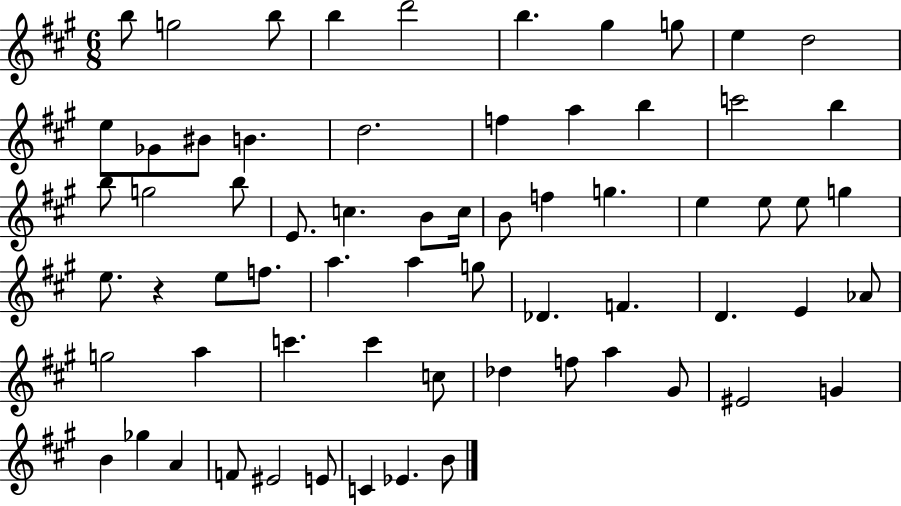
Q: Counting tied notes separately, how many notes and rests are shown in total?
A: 66